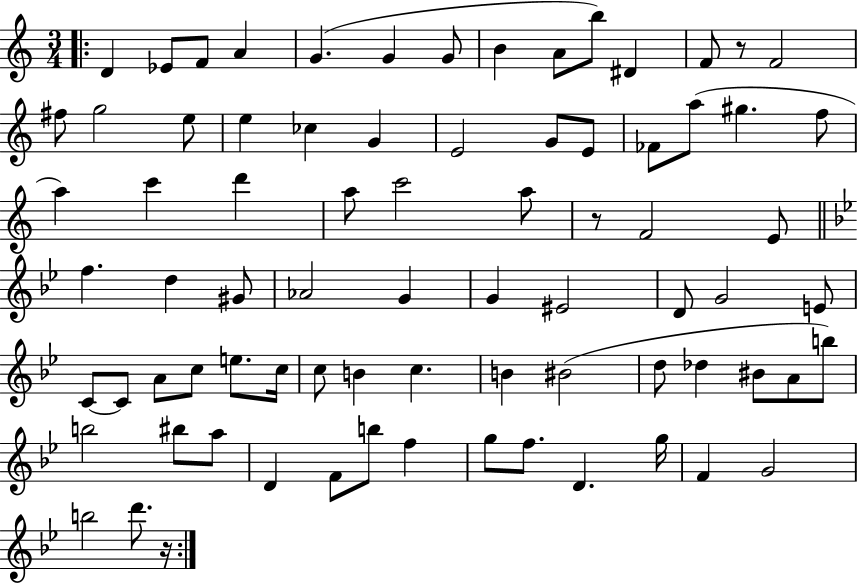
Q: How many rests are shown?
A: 3